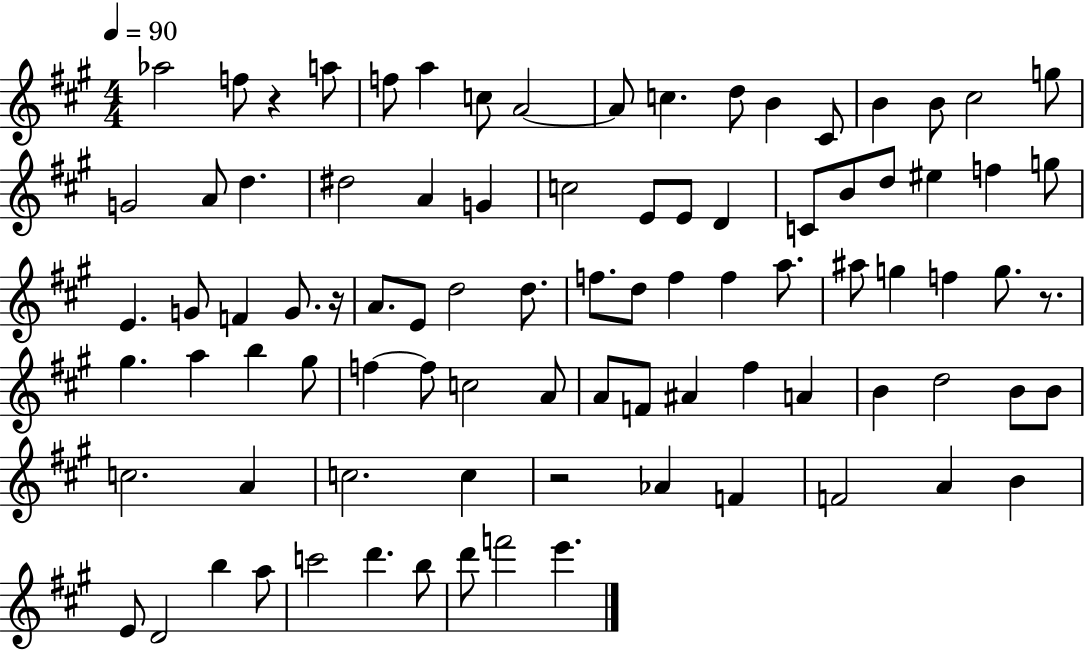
X:1
T:
M:4/4
L:1/8
Q:1/4=90
K:A
_a4 =f z2 =a | =f a2 =c A4- | A =c3 d B2 ^C | B2 B c4 =g |
=G4 A d3 | ^d4 A2 =G2 | =c4 E E D2 | =C B d ^e2 =f2 =g |
E3 =G =F2 =G3/2 z/2 | A3/2 E d4 d3/2 | =f3/2 d =f2 =f2 a3/2 | ^a =g2 =f2 =g3/2 z3/2 |
g3 a2 b2 g | =f2- =f =c4 A | A =F ^A2 ^f2 =A2 | B2 d4 B B |
=c6 A2 | =c6 =c2 | z4 _A2 =F2 | =F4 A2 B2 |
E D4 b2 a | =c'4 d'3 b | d' =f'4 e'3 |]